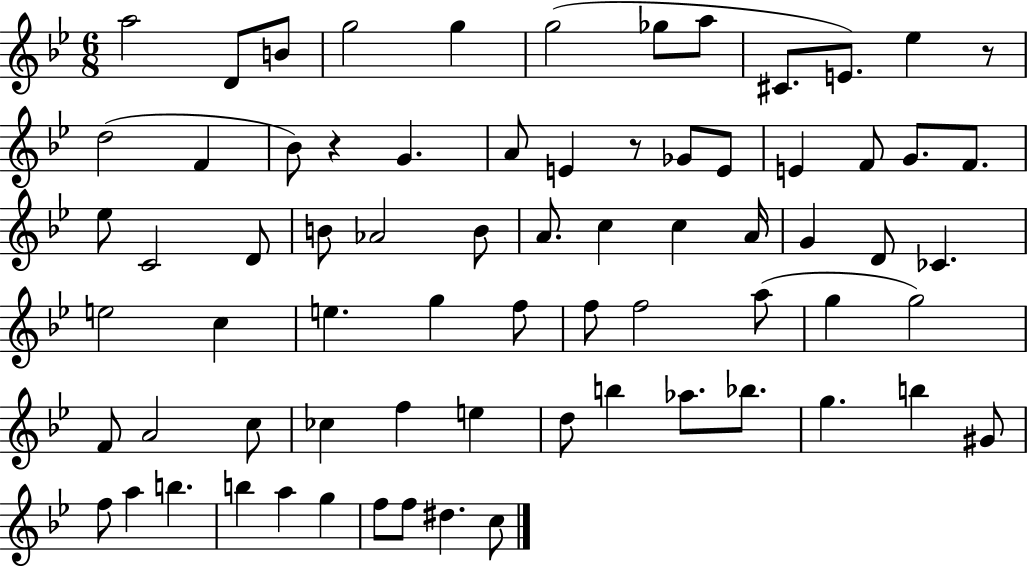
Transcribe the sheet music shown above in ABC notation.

X:1
T:
M:6/8
L:1/8
K:Bb
a4 D =B | g4 g2 | (g4 _g a | ^C3/2 =E3/2) _e2 z |
(d4 F2 | B) z2 G3 | A =E2 z _G =E | =E2 F G3/2 F3/2 |
e C4 D | =B _A4 =B | A3/2 c2 c2 A/2 | G2 D _C3 |
=e4 c2 | =e3 g2 f | f f4 (a | g2 g4) |
F A4 c | _c2 f2 =e2 | d =b2 _a3/2 _b3/2 | g3 =b2 ^G |
f a2 =b3 | =b2 a2 g2 | f f ^d3 c |]